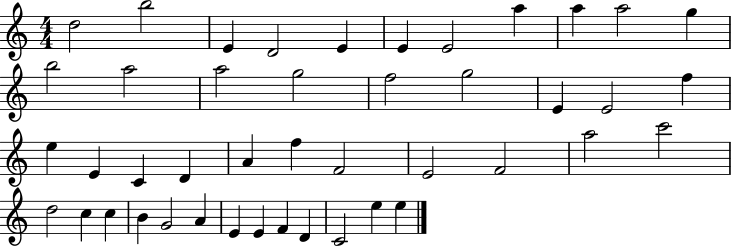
D5/h B5/h E4/q D4/h E4/q E4/q E4/h A5/q A5/q A5/h G5/q B5/h A5/h A5/h G5/h F5/h G5/h E4/q E4/h F5/q E5/q E4/q C4/q D4/q A4/q F5/q F4/h E4/h F4/h A5/h C6/h D5/h C5/q C5/q B4/q G4/h A4/q E4/q E4/q F4/q D4/q C4/h E5/q E5/q